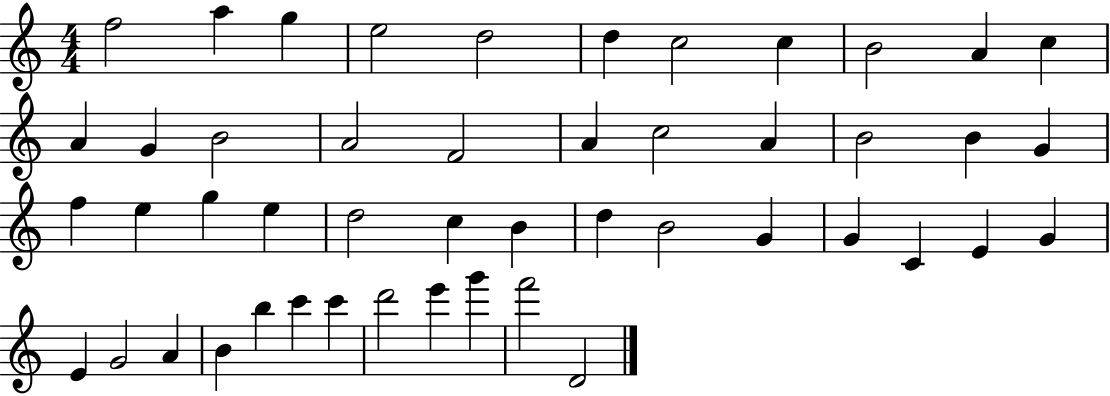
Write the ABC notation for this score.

X:1
T:
M:4/4
L:1/8
K:C
f4 a2 g2 | e4 d4 | d2 c4 c2 | B4 A2 c2 |
A2 G2 B4 | A4 F4 | A2 c4 A2 | B4 B2 G2 |
f2 e2 g2 e2 | d4 c2 B2 | d2 B4 G2 | G2 C2 E2 G2 |
E2 G4 A2 | B2 b2 c'2 c'2 | d'4 e'2 g'2 | f'4 D4 |]